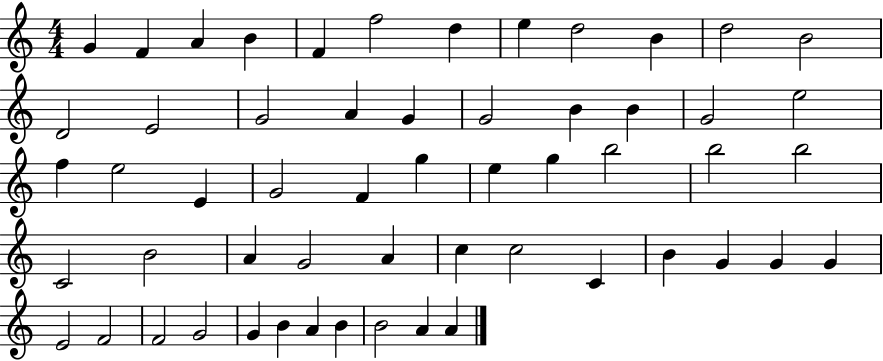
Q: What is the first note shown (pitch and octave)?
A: G4